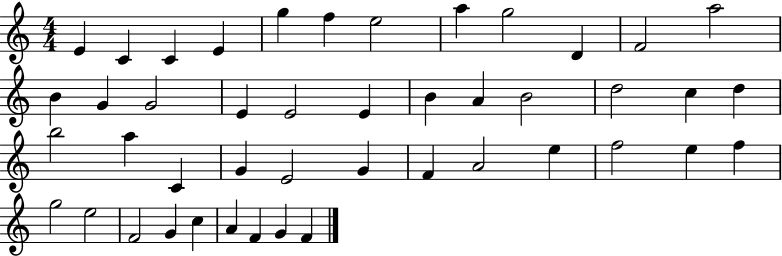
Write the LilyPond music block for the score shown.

{
  \clef treble
  \numericTimeSignature
  \time 4/4
  \key c \major
  e'4 c'4 c'4 e'4 | g''4 f''4 e''2 | a''4 g''2 d'4 | f'2 a''2 | \break b'4 g'4 g'2 | e'4 e'2 e'4 | b'4 a'4 b'2 | d''2 c''4 d''4 | \break b''2 a''4 c'4 | g'4 e'2 g'4 | f'4 a'2 e''4 | f''2 e''4 f''4 | \break g''2 e''2 | f'2 g'4 c''4 | a'4 f'4 g'4 f'4 | \bar "|."
}